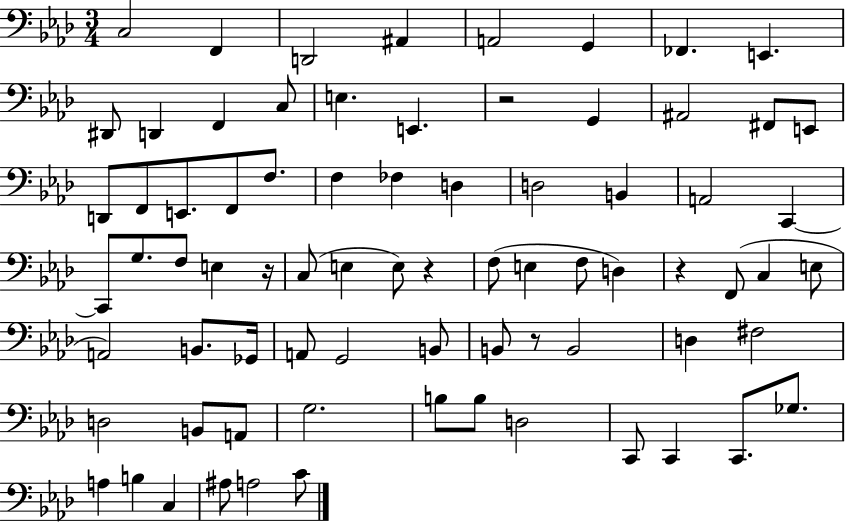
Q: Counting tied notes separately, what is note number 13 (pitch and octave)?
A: E3